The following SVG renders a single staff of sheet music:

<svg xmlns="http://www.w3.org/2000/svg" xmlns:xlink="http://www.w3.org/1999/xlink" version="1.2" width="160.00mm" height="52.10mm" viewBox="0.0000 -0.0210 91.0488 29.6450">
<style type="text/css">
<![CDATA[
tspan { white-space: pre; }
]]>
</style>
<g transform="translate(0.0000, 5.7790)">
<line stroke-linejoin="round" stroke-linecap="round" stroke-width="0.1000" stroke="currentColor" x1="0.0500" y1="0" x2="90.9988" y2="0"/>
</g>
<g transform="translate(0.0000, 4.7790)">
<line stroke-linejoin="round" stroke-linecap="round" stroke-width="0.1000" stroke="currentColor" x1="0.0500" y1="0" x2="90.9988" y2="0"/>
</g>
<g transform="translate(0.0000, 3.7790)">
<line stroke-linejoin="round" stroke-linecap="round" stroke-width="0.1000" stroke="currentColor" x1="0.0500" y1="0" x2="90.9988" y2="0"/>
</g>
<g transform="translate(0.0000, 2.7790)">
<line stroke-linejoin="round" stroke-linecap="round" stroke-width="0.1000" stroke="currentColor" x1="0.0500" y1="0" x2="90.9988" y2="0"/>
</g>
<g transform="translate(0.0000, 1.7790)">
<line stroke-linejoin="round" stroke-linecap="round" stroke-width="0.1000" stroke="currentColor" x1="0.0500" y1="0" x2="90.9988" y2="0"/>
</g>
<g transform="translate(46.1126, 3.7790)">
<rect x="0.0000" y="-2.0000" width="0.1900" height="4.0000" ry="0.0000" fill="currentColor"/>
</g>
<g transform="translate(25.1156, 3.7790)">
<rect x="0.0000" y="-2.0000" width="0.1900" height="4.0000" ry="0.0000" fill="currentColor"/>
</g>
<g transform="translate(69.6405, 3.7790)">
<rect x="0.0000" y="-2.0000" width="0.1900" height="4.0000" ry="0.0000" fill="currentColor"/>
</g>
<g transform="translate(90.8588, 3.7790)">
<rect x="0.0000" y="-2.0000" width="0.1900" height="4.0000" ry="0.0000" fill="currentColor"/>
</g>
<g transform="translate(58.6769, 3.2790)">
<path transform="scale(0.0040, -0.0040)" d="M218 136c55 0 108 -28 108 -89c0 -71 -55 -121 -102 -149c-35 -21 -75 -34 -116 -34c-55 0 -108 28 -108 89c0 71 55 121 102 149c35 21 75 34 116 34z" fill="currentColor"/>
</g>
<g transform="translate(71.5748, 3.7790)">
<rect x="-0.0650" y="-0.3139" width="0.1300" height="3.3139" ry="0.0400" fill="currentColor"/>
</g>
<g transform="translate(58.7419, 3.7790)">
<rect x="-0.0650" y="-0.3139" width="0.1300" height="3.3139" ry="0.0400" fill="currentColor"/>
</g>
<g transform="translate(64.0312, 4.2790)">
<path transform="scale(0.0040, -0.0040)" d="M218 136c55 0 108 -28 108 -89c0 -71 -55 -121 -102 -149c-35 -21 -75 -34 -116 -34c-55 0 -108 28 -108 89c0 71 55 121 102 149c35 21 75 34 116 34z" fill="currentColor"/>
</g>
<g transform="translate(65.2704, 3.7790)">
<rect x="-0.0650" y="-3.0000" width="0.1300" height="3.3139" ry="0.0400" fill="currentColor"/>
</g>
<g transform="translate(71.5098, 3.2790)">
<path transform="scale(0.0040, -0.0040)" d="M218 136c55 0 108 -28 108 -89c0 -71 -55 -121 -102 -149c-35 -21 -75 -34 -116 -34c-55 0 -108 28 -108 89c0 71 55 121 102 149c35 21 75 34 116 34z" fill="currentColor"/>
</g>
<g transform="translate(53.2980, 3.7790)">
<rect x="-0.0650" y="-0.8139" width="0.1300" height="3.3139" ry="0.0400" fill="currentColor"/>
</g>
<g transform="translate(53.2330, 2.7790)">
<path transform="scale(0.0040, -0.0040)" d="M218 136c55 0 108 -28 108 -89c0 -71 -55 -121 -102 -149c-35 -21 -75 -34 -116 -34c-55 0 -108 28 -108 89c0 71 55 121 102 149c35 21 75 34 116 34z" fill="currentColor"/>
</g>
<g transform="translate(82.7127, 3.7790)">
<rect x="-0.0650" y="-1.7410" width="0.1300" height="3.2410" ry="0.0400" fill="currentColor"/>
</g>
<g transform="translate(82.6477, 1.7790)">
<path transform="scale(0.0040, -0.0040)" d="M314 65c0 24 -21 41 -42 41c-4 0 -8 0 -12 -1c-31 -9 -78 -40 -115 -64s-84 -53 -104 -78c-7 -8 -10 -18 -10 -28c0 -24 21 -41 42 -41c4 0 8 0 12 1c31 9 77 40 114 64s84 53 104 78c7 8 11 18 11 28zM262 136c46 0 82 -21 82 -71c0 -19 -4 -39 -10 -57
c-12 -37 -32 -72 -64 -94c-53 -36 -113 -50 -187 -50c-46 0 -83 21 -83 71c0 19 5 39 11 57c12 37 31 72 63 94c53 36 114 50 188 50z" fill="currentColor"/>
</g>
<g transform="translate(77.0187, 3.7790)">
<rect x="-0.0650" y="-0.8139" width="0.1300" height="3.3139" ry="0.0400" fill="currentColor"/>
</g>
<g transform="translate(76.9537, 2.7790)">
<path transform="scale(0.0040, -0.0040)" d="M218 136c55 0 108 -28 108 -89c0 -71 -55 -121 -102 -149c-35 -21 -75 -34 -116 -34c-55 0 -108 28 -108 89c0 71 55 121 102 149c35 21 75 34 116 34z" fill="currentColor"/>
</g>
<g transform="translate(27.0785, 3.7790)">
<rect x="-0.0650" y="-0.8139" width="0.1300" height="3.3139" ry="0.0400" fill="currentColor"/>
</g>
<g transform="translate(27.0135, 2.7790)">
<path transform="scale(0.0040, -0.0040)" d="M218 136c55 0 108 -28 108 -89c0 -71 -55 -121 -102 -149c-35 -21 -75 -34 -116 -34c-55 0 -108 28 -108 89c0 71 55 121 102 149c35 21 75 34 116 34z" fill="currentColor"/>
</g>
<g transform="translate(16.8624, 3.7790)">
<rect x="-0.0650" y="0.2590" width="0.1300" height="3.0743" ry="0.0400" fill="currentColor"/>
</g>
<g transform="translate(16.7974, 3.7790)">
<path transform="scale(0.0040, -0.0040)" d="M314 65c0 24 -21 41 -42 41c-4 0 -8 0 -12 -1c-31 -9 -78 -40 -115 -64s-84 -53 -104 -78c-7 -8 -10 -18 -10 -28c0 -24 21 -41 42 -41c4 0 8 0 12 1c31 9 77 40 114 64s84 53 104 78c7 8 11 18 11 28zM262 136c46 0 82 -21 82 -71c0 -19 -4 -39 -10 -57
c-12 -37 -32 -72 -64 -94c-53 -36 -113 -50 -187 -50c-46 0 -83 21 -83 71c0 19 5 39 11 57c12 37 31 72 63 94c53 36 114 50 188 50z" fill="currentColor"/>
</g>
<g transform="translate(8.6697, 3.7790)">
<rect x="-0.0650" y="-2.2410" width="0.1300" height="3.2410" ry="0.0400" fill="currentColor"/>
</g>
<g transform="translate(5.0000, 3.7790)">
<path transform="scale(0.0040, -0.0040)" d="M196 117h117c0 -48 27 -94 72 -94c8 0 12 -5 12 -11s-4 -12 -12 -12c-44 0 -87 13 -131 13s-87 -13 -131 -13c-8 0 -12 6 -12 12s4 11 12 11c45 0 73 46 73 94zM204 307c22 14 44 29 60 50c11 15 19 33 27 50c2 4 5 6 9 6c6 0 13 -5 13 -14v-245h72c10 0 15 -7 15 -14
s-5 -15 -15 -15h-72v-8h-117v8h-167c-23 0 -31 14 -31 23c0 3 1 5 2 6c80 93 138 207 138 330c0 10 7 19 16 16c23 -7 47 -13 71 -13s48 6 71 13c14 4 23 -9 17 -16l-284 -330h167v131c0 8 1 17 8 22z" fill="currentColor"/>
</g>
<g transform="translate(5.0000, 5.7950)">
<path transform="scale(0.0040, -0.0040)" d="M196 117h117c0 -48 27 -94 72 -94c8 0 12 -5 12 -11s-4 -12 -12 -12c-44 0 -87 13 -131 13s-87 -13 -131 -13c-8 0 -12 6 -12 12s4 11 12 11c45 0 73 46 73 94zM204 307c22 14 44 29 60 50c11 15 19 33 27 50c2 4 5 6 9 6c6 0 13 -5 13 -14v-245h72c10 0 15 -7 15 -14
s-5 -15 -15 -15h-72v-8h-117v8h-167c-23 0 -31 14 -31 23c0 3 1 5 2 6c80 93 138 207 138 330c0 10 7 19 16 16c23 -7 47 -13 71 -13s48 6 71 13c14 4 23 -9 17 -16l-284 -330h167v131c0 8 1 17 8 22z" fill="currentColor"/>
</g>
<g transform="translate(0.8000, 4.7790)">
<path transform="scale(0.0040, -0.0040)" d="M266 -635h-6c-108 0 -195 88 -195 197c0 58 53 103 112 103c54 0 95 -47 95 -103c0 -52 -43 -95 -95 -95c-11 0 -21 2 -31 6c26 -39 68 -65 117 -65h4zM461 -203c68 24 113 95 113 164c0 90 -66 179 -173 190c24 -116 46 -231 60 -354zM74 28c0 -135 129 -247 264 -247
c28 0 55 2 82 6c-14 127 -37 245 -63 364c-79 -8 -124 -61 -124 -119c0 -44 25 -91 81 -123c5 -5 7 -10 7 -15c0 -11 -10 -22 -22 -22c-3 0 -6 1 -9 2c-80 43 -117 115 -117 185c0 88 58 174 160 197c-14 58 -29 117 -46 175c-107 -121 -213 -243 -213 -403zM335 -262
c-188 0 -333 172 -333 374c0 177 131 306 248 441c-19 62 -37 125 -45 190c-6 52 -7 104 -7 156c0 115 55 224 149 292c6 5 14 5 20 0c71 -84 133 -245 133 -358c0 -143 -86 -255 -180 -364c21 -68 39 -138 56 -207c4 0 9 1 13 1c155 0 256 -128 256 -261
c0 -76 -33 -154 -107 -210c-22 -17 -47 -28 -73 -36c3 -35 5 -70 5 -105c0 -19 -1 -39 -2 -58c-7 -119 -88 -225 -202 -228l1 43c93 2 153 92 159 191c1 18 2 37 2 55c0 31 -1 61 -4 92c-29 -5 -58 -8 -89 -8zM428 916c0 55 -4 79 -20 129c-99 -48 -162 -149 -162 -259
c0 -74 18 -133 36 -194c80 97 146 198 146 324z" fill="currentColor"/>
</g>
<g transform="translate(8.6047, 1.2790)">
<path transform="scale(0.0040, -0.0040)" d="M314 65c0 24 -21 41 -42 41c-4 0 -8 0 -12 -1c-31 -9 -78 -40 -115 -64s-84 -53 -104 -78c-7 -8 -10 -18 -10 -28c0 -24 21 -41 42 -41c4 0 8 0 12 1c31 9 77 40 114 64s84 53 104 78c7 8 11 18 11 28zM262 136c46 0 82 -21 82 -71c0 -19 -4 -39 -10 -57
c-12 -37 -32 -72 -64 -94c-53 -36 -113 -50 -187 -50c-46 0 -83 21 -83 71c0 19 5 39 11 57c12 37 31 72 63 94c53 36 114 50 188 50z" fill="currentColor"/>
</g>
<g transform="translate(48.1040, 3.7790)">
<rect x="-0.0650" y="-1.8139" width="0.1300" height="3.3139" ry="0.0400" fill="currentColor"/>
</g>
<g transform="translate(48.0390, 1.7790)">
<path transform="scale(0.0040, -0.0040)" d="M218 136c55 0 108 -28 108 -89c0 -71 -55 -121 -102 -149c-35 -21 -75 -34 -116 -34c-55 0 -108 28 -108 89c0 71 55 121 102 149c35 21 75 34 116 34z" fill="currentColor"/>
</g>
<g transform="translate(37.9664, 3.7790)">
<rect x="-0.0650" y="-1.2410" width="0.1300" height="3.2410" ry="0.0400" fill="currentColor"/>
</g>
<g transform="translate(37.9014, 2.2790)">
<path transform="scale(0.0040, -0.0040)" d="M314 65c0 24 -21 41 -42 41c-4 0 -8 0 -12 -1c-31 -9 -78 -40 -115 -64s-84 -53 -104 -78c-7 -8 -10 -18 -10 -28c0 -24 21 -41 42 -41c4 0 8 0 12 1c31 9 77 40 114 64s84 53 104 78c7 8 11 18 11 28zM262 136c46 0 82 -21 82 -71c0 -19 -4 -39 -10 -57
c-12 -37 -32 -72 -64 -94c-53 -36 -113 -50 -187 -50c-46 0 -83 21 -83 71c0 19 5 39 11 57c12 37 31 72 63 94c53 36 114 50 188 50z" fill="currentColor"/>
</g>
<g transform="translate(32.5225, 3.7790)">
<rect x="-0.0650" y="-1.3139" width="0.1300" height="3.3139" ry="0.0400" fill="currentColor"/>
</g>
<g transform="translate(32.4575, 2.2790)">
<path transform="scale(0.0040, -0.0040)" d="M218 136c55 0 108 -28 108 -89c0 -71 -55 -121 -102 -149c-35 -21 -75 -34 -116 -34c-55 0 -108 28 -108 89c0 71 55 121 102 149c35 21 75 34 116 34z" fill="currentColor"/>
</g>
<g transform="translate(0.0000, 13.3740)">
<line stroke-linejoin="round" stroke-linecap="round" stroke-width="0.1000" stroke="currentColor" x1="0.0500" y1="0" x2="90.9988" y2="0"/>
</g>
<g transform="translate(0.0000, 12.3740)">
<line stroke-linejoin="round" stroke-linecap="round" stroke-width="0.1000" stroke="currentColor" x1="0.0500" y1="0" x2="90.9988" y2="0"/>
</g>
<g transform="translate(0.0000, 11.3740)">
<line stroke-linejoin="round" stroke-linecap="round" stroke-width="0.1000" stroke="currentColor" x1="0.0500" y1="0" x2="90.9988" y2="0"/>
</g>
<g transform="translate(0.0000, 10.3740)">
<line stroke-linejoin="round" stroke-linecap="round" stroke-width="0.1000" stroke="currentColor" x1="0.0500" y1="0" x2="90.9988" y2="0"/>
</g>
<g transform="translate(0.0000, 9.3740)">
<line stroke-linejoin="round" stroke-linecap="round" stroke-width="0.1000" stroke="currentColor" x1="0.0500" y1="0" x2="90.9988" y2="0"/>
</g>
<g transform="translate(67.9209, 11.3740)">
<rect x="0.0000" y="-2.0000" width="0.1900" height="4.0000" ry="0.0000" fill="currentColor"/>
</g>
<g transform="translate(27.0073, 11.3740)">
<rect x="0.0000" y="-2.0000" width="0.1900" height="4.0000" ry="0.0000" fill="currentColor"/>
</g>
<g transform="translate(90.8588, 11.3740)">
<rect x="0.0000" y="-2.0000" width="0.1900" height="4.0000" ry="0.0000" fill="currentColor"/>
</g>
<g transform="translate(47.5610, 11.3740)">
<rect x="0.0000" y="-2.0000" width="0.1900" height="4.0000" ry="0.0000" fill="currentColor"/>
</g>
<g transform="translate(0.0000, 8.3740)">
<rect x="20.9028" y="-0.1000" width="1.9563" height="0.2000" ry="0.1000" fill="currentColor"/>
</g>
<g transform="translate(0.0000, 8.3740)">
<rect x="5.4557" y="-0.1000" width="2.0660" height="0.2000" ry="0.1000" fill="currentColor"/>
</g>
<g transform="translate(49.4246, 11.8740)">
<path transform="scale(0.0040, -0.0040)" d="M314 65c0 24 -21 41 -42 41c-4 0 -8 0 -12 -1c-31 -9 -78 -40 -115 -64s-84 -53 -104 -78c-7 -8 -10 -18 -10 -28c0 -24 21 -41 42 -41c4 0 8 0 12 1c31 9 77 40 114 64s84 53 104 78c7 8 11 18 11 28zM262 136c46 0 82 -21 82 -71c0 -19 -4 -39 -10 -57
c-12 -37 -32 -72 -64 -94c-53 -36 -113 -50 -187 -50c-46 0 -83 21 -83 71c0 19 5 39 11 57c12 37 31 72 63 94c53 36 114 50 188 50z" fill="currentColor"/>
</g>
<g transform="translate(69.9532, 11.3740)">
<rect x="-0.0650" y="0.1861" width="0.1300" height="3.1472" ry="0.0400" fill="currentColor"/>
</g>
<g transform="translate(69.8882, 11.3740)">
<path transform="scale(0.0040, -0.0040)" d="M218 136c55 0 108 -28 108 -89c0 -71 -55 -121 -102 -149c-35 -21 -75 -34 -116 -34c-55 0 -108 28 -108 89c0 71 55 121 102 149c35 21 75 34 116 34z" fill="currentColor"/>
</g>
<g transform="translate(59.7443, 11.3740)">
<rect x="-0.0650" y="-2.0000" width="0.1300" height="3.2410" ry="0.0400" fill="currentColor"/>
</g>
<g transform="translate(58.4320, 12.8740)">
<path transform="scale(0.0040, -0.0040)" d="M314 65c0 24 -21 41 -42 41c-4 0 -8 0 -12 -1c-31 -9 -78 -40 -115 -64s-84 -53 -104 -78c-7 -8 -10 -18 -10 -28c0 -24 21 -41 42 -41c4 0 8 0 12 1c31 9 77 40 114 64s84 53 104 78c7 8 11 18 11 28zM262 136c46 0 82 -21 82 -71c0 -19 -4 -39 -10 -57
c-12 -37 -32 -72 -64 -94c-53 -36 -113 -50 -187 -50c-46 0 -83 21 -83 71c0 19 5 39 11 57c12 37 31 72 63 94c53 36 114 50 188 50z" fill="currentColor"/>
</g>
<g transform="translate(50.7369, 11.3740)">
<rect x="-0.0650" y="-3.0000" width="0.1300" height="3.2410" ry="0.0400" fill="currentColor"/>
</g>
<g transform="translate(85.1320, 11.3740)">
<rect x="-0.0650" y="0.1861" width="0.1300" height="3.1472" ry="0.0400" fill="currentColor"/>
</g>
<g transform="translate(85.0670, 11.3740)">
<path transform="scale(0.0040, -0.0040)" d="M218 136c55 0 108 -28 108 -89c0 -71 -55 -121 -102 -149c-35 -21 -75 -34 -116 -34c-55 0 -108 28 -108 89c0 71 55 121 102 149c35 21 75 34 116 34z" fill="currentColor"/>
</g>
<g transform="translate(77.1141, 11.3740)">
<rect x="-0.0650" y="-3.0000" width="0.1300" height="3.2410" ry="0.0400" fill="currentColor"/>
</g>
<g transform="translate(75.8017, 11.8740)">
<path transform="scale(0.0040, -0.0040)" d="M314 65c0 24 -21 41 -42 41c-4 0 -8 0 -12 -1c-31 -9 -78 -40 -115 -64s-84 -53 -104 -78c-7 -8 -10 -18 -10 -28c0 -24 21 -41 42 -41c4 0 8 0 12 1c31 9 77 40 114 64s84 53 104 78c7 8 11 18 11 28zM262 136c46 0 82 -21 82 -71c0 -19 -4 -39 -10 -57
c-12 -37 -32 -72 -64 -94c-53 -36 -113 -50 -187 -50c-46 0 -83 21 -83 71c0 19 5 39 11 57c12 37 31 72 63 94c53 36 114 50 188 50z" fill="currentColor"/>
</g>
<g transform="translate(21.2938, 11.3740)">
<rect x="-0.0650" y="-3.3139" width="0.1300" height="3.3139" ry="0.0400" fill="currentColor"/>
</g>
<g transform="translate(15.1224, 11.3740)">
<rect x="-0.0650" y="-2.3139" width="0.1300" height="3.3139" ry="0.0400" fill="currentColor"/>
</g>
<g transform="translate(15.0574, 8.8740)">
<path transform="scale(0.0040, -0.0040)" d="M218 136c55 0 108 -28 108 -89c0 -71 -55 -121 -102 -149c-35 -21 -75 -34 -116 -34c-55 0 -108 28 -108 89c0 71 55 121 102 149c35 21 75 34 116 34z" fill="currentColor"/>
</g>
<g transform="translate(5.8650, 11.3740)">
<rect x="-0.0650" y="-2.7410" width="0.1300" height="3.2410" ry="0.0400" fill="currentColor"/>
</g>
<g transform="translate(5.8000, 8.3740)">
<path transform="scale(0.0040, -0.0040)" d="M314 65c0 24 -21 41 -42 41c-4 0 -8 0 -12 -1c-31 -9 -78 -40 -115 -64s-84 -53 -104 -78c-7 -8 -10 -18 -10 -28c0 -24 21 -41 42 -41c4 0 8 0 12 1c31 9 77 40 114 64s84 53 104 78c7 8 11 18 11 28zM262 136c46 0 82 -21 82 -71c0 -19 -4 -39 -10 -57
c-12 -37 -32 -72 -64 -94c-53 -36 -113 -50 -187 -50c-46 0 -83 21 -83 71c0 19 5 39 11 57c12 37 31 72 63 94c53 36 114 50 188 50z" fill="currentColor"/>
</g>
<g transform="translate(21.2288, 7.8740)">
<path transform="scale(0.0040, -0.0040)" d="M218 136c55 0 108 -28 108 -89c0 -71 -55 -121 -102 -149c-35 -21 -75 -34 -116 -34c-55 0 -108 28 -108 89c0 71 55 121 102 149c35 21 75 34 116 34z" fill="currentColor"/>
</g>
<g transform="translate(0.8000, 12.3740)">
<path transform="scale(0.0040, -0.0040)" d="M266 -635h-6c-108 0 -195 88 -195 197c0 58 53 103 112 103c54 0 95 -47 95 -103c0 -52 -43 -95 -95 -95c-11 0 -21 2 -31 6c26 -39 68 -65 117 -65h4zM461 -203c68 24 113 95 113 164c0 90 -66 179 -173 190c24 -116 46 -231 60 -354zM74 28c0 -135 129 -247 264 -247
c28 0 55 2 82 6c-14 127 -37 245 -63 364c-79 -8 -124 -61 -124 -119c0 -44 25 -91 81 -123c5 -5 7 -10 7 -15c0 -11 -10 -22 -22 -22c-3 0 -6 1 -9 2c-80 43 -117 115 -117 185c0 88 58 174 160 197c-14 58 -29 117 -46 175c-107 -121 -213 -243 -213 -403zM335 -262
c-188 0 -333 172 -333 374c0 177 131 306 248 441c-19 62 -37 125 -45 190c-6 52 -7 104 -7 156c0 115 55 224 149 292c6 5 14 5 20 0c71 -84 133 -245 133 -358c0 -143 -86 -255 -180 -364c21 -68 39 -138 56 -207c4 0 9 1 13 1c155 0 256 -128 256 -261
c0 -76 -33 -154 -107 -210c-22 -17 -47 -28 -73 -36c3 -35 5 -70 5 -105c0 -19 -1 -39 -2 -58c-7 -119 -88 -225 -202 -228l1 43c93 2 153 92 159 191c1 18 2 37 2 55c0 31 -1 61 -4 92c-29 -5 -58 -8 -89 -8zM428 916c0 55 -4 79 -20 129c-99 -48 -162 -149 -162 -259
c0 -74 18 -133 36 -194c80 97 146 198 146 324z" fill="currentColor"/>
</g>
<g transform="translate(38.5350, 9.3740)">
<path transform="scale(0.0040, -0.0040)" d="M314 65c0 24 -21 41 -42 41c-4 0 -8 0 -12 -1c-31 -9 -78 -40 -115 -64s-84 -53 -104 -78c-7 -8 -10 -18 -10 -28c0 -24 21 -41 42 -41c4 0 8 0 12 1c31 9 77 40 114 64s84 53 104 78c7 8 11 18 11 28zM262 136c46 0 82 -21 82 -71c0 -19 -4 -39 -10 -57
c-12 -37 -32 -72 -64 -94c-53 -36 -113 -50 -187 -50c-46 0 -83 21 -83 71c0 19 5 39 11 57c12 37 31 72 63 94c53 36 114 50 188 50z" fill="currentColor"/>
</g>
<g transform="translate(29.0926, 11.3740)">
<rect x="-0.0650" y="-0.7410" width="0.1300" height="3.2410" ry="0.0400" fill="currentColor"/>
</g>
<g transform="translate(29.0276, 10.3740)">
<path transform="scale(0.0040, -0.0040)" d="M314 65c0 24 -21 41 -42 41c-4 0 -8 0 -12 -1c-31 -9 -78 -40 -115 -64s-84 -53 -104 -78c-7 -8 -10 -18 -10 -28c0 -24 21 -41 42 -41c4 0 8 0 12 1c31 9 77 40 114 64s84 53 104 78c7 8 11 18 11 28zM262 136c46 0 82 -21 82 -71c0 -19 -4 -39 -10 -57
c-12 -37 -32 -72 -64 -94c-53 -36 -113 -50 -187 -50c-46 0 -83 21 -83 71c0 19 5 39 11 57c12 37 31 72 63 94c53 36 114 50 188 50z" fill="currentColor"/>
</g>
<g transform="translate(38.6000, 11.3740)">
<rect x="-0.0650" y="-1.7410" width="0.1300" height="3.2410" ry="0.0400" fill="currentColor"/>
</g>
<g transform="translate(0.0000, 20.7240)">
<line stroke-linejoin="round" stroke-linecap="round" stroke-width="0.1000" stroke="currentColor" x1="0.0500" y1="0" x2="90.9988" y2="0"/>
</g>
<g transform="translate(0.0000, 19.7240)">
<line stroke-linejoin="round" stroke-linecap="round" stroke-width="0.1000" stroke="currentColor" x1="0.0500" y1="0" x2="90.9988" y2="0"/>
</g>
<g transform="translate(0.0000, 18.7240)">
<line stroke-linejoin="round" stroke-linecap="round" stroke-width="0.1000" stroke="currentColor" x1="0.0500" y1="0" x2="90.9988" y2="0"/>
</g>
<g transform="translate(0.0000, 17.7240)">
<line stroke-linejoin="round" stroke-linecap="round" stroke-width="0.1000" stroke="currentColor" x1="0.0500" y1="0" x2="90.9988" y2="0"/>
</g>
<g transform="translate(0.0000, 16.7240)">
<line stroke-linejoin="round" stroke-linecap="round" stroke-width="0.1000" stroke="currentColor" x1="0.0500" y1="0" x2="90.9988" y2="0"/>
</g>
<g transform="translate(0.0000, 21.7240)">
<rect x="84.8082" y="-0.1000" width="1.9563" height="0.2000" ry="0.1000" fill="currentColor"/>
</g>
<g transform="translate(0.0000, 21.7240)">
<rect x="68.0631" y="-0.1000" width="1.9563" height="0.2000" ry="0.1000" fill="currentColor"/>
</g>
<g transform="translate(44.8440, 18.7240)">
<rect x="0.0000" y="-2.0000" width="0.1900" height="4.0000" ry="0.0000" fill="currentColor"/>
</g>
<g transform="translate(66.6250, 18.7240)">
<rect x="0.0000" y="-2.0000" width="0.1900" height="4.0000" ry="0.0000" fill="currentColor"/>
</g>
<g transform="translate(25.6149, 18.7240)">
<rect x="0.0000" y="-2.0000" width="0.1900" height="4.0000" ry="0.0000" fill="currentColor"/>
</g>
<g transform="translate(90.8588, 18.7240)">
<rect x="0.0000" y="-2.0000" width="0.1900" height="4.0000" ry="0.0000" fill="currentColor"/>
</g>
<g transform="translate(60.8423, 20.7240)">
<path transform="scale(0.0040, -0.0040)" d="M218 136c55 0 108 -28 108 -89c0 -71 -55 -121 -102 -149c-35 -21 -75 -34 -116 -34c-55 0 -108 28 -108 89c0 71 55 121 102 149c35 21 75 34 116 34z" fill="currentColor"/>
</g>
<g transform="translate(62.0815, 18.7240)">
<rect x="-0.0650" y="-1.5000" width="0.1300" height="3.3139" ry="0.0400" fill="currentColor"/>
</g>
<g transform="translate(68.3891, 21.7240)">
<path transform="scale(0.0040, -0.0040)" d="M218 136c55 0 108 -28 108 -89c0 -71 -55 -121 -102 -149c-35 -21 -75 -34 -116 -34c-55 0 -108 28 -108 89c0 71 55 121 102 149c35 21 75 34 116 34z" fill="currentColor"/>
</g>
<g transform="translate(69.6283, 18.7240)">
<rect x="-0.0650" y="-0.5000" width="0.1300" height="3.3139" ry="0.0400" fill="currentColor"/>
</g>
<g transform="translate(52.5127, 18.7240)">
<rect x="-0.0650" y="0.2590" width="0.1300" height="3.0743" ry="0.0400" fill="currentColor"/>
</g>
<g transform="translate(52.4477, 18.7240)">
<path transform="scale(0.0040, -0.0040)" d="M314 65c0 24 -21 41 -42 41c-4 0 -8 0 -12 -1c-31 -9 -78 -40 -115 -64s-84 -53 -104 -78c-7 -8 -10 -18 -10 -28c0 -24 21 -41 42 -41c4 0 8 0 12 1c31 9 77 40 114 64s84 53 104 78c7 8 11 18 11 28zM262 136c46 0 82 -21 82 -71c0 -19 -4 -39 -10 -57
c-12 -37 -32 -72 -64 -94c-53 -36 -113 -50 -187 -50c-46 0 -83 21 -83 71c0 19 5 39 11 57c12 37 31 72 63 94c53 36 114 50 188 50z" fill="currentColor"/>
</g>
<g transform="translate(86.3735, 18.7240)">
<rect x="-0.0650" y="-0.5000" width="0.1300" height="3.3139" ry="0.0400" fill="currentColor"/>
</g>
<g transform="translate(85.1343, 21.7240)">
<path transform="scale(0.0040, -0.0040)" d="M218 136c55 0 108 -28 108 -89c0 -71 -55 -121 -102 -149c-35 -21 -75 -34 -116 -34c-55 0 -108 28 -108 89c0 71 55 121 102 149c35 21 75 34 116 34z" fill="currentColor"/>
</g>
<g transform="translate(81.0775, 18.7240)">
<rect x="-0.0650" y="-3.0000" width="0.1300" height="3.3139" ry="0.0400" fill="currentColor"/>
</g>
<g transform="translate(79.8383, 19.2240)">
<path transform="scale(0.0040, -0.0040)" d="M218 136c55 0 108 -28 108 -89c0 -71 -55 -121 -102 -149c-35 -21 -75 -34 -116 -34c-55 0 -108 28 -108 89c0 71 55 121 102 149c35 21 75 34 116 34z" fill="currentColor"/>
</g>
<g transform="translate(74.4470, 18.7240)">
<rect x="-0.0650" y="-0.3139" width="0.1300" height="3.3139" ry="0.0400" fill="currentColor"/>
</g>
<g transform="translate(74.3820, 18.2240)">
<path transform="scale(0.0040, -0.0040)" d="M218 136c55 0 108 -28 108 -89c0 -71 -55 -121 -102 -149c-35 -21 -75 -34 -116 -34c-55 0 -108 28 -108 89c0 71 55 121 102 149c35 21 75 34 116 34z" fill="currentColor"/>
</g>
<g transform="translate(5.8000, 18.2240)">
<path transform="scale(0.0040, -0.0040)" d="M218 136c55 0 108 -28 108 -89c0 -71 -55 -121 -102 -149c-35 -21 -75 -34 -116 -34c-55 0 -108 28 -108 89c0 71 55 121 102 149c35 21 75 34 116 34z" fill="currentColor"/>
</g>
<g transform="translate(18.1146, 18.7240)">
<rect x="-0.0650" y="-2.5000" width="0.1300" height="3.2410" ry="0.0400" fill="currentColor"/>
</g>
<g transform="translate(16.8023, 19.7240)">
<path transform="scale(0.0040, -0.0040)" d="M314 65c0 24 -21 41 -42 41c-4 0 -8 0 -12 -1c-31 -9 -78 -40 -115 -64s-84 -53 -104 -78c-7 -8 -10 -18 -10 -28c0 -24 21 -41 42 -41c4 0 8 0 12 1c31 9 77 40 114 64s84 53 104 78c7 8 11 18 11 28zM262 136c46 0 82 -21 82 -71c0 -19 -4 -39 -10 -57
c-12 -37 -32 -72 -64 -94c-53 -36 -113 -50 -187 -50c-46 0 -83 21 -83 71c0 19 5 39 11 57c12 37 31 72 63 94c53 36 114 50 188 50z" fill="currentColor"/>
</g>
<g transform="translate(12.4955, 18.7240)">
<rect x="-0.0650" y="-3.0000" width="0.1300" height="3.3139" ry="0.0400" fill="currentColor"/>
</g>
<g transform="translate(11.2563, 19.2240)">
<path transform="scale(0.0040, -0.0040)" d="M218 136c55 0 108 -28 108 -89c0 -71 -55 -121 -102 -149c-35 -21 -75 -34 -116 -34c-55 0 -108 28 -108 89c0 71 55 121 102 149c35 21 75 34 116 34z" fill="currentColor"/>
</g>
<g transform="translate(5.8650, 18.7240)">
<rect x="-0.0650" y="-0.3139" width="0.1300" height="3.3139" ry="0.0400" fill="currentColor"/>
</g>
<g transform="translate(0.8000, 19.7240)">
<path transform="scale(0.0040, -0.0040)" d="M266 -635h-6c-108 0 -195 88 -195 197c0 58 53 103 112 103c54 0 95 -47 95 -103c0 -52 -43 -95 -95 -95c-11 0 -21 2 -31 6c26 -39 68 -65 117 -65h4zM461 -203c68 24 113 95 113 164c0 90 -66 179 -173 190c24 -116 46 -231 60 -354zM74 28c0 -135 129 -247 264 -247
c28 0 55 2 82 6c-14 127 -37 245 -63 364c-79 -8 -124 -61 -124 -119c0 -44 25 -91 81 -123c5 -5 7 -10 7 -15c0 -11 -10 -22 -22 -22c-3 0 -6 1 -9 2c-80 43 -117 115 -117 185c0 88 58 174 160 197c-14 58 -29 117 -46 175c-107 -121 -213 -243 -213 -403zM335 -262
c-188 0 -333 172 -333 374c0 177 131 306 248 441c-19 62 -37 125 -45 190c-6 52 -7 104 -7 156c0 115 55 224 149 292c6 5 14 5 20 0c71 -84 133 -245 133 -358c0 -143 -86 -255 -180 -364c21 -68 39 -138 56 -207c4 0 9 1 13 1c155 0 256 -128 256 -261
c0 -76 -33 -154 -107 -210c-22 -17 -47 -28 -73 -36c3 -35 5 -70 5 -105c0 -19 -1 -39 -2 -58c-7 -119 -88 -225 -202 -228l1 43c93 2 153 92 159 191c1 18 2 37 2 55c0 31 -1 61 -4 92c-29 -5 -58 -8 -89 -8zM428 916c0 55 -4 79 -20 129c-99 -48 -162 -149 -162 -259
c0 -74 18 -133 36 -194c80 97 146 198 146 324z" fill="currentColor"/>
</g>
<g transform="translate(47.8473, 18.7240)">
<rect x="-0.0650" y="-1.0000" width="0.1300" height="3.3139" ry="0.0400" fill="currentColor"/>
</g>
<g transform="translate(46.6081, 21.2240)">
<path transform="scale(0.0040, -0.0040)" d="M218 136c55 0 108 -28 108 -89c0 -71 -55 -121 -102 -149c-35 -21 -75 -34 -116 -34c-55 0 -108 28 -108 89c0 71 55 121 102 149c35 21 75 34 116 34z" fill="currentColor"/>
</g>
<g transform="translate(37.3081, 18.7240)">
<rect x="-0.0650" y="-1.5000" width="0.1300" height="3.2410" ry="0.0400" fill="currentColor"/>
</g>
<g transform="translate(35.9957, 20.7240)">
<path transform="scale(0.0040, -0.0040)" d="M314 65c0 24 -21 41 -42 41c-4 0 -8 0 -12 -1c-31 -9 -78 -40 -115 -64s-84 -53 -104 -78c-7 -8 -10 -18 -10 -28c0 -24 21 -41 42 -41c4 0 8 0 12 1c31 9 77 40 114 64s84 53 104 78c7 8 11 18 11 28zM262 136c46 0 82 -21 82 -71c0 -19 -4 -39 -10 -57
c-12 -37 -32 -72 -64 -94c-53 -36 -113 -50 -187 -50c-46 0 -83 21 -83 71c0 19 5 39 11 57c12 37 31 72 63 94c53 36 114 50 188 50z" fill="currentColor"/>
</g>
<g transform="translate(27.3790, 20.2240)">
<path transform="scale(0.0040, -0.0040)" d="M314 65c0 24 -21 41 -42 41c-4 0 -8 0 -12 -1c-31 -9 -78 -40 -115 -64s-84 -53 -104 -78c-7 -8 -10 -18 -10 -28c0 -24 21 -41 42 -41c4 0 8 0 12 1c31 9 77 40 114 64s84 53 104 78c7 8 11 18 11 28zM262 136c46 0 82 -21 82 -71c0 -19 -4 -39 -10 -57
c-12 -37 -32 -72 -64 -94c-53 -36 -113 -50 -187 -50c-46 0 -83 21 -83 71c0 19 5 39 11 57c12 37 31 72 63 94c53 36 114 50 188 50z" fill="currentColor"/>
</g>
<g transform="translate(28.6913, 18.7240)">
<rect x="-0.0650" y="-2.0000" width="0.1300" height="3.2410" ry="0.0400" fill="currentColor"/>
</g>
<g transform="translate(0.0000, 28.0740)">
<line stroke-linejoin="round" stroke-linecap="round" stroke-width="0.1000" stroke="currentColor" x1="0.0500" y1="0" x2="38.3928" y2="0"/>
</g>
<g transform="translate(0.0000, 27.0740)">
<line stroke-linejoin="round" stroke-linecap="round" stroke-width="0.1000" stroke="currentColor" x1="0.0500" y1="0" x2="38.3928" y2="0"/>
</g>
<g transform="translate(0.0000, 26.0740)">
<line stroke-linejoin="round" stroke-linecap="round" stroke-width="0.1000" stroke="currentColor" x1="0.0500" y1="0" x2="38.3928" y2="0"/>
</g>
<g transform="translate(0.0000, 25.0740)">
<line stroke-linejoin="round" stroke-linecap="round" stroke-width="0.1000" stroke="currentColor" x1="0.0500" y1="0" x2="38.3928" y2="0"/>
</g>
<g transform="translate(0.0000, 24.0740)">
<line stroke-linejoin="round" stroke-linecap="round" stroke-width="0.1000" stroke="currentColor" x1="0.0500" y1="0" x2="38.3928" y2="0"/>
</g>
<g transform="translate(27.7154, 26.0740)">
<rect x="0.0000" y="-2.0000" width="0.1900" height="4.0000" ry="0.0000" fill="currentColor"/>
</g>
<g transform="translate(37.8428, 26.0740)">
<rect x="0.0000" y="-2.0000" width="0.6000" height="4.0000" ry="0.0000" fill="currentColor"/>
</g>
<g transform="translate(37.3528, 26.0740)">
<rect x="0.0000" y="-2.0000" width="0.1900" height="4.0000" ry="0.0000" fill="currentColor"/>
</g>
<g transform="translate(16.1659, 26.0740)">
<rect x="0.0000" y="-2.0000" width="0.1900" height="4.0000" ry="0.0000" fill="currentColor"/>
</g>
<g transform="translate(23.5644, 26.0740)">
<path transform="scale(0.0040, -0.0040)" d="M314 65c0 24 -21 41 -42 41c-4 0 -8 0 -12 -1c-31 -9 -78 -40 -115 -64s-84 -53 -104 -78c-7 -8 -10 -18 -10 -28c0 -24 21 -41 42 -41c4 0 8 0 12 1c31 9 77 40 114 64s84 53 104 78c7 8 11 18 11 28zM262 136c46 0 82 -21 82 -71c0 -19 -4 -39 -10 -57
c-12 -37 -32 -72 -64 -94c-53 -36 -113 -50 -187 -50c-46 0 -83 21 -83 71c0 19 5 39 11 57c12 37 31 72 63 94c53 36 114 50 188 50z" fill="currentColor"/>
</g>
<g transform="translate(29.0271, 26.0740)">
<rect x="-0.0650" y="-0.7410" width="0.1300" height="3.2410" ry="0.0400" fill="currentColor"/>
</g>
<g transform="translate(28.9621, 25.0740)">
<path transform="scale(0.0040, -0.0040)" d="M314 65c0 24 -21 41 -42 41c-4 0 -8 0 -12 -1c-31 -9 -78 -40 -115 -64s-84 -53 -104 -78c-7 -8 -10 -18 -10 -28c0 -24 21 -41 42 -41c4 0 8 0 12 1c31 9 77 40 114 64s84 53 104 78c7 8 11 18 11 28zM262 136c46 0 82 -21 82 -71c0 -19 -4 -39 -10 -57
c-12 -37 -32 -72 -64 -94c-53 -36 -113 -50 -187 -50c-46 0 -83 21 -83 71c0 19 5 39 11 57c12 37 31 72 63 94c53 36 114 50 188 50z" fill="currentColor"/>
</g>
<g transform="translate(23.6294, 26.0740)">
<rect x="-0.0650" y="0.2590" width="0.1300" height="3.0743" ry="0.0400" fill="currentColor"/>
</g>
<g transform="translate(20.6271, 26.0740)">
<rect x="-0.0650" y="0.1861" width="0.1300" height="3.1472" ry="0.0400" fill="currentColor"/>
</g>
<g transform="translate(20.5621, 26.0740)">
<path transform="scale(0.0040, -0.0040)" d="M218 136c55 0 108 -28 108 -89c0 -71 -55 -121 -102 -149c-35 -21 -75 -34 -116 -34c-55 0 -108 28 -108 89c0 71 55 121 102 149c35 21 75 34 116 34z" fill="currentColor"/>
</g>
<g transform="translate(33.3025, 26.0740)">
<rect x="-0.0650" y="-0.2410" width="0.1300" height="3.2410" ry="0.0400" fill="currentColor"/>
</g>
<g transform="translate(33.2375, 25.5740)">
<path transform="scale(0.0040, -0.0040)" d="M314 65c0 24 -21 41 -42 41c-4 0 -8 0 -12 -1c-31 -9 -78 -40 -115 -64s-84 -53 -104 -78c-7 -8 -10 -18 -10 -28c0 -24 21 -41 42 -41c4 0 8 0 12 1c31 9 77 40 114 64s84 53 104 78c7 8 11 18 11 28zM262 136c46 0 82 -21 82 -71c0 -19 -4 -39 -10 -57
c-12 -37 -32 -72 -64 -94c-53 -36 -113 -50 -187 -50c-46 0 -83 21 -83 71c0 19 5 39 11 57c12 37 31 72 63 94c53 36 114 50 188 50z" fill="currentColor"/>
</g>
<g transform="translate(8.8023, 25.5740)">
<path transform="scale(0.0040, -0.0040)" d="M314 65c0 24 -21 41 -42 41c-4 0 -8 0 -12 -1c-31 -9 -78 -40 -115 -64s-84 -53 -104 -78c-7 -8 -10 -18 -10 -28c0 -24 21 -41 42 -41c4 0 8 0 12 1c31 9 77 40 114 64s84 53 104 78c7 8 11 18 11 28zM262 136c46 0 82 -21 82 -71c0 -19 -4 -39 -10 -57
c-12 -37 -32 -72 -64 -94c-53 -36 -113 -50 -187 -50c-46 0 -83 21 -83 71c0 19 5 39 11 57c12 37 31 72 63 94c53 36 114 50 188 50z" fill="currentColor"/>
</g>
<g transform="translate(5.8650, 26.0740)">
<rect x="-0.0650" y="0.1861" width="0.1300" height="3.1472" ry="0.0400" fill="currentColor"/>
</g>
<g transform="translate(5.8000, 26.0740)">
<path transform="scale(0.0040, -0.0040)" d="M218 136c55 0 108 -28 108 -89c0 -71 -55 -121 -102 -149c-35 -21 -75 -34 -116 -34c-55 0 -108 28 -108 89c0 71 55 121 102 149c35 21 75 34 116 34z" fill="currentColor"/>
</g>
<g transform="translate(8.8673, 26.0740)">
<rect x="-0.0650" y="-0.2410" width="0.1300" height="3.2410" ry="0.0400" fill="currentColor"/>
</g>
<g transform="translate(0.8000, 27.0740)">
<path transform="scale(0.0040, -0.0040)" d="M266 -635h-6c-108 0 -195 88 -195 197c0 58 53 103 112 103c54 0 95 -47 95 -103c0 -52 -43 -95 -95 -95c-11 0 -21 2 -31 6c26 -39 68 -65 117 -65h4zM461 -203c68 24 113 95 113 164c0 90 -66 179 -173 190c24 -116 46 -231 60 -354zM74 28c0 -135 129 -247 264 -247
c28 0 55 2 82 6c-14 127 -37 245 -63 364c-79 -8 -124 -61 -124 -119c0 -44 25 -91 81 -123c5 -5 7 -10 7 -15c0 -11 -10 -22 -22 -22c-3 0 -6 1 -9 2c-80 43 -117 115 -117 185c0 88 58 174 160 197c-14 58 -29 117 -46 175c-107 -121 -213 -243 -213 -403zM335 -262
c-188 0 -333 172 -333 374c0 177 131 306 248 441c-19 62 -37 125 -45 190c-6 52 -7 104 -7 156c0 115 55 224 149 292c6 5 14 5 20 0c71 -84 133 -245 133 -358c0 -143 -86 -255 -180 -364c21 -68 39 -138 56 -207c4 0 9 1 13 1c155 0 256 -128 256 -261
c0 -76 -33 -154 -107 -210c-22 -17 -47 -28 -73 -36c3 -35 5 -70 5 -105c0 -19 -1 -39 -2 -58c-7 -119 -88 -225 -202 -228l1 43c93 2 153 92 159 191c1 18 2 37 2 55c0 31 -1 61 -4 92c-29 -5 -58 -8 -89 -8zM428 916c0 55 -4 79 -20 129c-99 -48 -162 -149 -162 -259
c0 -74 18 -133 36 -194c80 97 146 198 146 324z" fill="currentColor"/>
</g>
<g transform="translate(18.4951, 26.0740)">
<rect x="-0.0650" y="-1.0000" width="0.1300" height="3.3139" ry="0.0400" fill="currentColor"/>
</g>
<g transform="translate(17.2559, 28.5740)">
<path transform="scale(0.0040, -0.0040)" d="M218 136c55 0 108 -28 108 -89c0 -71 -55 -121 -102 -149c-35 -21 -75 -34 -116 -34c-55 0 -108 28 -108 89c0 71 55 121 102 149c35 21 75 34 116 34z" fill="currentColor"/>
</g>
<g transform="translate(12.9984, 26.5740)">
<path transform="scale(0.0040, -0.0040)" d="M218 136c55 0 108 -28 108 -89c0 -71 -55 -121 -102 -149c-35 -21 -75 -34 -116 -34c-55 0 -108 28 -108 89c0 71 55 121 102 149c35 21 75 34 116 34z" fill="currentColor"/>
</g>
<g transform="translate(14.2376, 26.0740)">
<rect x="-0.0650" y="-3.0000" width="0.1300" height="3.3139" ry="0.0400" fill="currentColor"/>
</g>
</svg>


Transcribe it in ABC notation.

X:1
T:
M:4/4
L:1/8
K:C
g4 B4 | d2 e2 e4 | f2 d2 c2 A2 | c2 d2 f4 |
a4 g2 b2 | d4 f4 | A4 F4 | B2 A4 B2 |
c2 A2 G4 | F4 E4 | D2 B4 E2 | C2 c2 A2 C2 |
B2 c4 A2 | D2 B2 B4 | d4 c4 |]